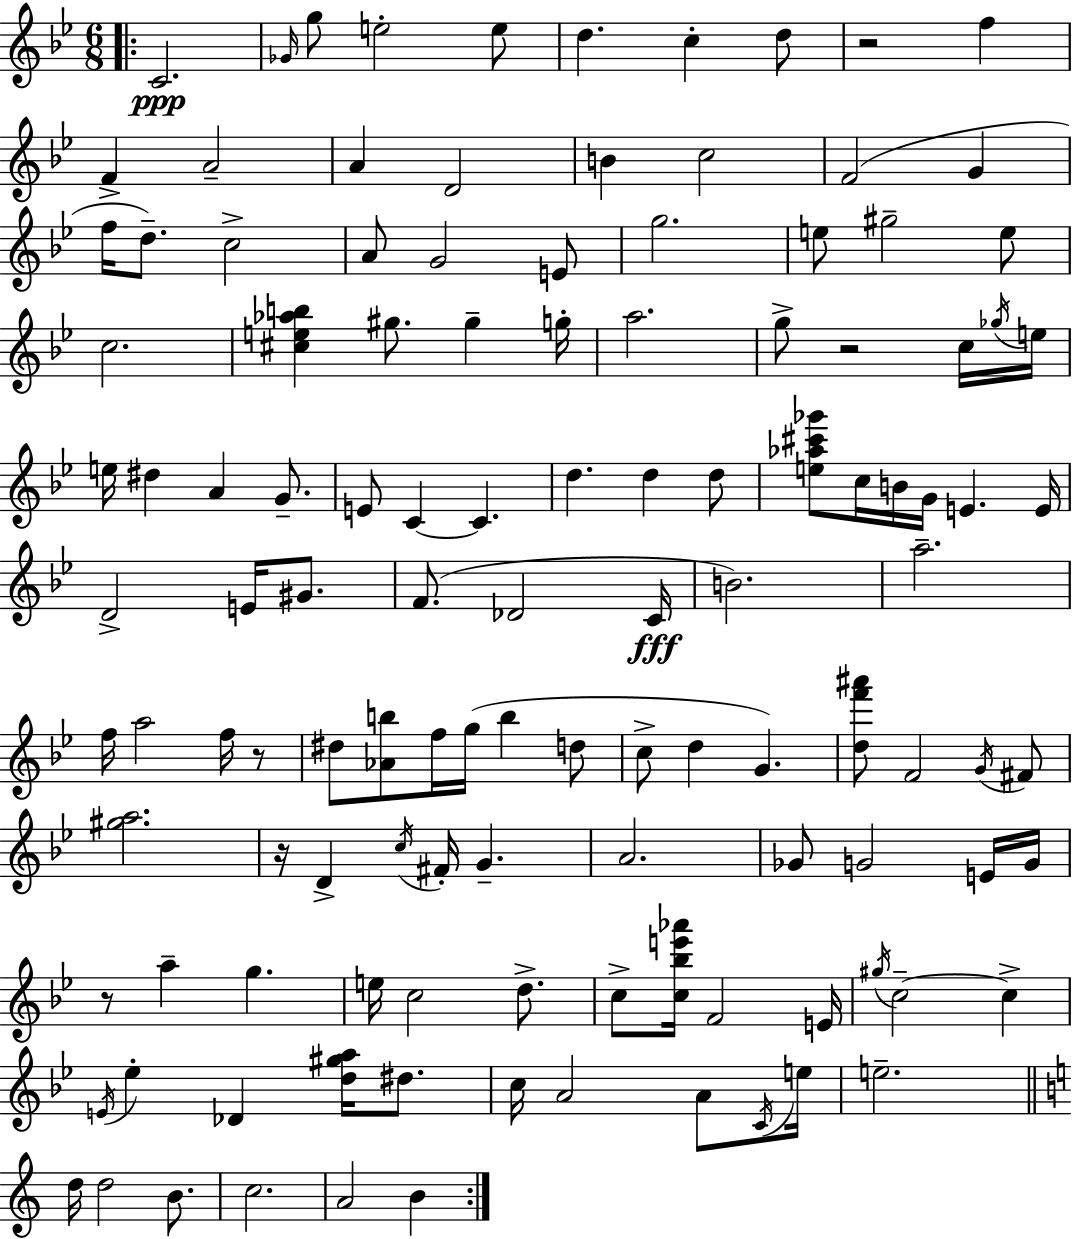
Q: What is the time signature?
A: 6/8